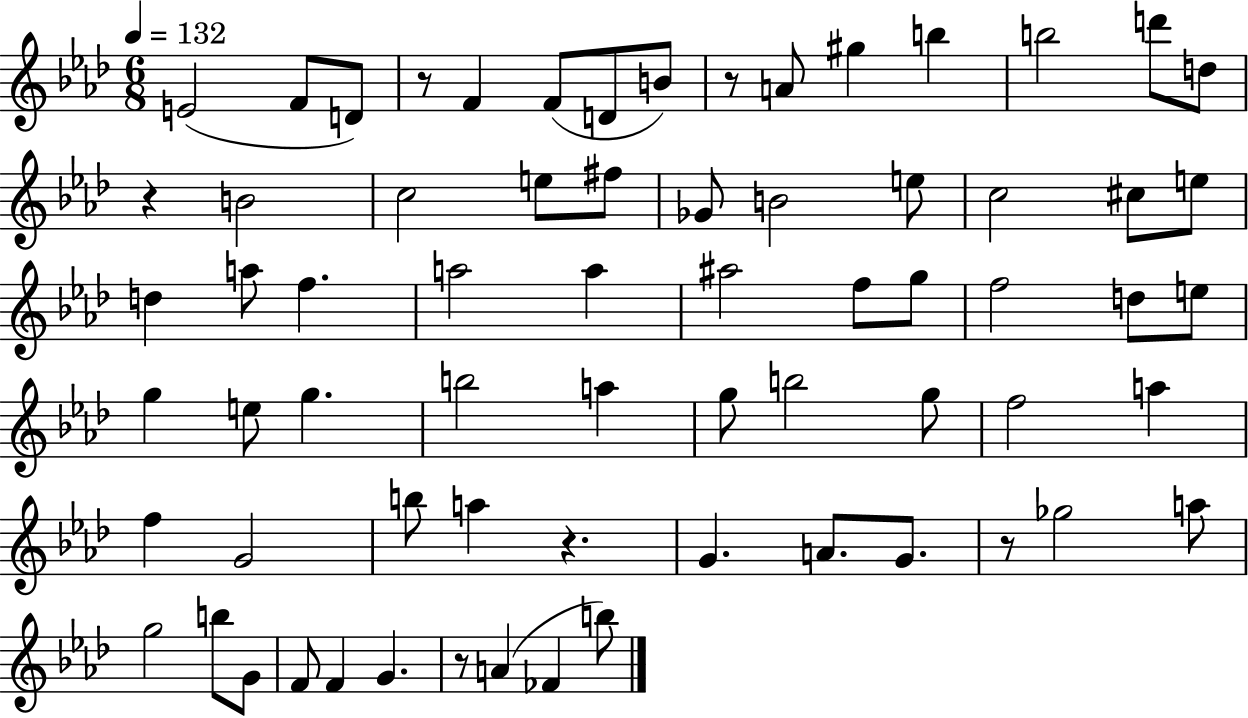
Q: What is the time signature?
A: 6/8